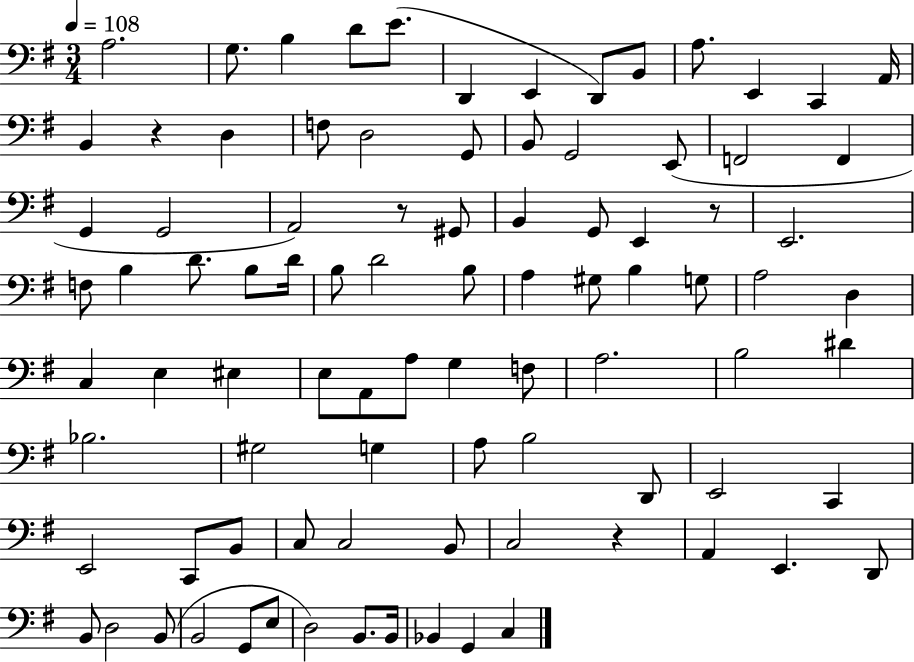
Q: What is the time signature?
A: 3/4